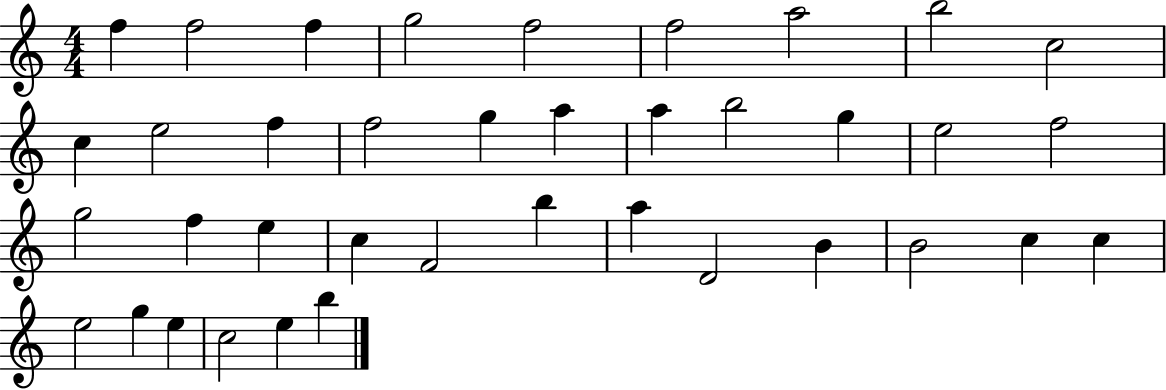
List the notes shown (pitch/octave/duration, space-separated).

F5/q F5/h F5/q G5/h F5/h F5/h A5/h B5/h C5/h C5/q E5/h F5/q F5/h G5/q A5/q A5/q B5/h G5/q E5/h F5/h G5/h F5/q E5/q C5/q F4/h B5/q A5/q D4/h B4/q B4/h C5/q C5/q E5/h G5/q E5/q C5/h E5/q B5/q